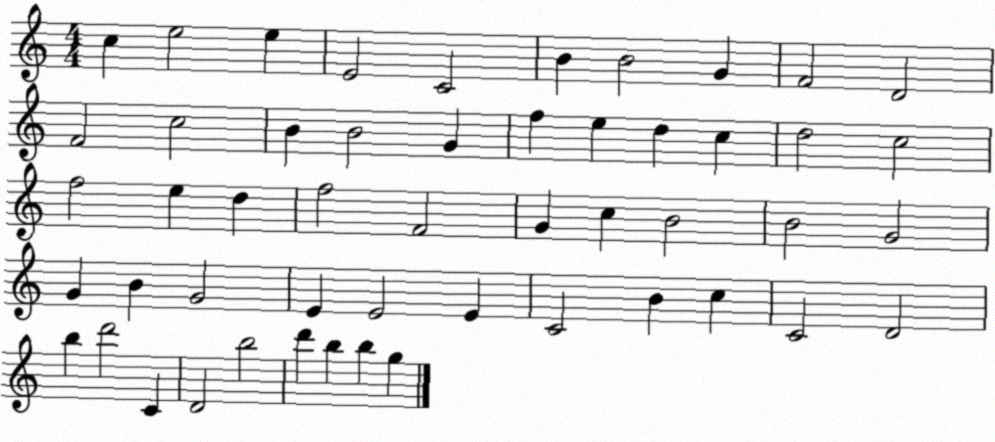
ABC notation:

X:1
T:
M:4/4
L:1/8
K:C
c2 e4 e2 | E4 C4 | B2 B4 G2 | F4 D4 |
F4 c4 | B2 B4 G2 | f2 e2 d2 c2 | d4 c4 |
f4 e2 d2 | f4 F4 | G2 c2 B4 | B4 G4 |
G2 B2 G4 | E2 E4 E2 | C4 B2 c2 | C4 D4 |
b2 d'4 C2 | D4 b4 | d'2 b2 b2 g2 |]